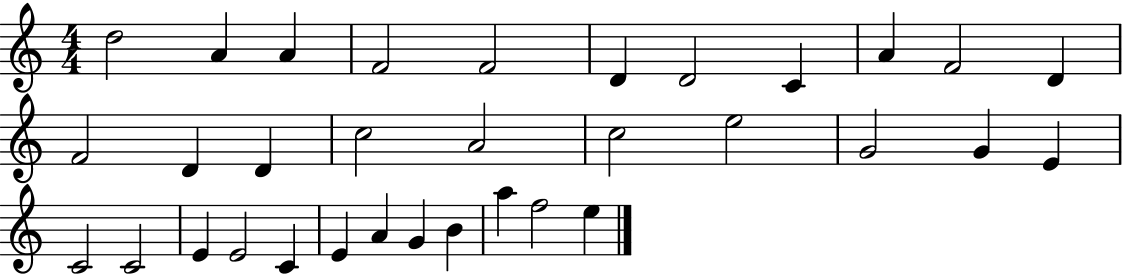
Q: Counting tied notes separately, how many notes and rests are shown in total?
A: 33